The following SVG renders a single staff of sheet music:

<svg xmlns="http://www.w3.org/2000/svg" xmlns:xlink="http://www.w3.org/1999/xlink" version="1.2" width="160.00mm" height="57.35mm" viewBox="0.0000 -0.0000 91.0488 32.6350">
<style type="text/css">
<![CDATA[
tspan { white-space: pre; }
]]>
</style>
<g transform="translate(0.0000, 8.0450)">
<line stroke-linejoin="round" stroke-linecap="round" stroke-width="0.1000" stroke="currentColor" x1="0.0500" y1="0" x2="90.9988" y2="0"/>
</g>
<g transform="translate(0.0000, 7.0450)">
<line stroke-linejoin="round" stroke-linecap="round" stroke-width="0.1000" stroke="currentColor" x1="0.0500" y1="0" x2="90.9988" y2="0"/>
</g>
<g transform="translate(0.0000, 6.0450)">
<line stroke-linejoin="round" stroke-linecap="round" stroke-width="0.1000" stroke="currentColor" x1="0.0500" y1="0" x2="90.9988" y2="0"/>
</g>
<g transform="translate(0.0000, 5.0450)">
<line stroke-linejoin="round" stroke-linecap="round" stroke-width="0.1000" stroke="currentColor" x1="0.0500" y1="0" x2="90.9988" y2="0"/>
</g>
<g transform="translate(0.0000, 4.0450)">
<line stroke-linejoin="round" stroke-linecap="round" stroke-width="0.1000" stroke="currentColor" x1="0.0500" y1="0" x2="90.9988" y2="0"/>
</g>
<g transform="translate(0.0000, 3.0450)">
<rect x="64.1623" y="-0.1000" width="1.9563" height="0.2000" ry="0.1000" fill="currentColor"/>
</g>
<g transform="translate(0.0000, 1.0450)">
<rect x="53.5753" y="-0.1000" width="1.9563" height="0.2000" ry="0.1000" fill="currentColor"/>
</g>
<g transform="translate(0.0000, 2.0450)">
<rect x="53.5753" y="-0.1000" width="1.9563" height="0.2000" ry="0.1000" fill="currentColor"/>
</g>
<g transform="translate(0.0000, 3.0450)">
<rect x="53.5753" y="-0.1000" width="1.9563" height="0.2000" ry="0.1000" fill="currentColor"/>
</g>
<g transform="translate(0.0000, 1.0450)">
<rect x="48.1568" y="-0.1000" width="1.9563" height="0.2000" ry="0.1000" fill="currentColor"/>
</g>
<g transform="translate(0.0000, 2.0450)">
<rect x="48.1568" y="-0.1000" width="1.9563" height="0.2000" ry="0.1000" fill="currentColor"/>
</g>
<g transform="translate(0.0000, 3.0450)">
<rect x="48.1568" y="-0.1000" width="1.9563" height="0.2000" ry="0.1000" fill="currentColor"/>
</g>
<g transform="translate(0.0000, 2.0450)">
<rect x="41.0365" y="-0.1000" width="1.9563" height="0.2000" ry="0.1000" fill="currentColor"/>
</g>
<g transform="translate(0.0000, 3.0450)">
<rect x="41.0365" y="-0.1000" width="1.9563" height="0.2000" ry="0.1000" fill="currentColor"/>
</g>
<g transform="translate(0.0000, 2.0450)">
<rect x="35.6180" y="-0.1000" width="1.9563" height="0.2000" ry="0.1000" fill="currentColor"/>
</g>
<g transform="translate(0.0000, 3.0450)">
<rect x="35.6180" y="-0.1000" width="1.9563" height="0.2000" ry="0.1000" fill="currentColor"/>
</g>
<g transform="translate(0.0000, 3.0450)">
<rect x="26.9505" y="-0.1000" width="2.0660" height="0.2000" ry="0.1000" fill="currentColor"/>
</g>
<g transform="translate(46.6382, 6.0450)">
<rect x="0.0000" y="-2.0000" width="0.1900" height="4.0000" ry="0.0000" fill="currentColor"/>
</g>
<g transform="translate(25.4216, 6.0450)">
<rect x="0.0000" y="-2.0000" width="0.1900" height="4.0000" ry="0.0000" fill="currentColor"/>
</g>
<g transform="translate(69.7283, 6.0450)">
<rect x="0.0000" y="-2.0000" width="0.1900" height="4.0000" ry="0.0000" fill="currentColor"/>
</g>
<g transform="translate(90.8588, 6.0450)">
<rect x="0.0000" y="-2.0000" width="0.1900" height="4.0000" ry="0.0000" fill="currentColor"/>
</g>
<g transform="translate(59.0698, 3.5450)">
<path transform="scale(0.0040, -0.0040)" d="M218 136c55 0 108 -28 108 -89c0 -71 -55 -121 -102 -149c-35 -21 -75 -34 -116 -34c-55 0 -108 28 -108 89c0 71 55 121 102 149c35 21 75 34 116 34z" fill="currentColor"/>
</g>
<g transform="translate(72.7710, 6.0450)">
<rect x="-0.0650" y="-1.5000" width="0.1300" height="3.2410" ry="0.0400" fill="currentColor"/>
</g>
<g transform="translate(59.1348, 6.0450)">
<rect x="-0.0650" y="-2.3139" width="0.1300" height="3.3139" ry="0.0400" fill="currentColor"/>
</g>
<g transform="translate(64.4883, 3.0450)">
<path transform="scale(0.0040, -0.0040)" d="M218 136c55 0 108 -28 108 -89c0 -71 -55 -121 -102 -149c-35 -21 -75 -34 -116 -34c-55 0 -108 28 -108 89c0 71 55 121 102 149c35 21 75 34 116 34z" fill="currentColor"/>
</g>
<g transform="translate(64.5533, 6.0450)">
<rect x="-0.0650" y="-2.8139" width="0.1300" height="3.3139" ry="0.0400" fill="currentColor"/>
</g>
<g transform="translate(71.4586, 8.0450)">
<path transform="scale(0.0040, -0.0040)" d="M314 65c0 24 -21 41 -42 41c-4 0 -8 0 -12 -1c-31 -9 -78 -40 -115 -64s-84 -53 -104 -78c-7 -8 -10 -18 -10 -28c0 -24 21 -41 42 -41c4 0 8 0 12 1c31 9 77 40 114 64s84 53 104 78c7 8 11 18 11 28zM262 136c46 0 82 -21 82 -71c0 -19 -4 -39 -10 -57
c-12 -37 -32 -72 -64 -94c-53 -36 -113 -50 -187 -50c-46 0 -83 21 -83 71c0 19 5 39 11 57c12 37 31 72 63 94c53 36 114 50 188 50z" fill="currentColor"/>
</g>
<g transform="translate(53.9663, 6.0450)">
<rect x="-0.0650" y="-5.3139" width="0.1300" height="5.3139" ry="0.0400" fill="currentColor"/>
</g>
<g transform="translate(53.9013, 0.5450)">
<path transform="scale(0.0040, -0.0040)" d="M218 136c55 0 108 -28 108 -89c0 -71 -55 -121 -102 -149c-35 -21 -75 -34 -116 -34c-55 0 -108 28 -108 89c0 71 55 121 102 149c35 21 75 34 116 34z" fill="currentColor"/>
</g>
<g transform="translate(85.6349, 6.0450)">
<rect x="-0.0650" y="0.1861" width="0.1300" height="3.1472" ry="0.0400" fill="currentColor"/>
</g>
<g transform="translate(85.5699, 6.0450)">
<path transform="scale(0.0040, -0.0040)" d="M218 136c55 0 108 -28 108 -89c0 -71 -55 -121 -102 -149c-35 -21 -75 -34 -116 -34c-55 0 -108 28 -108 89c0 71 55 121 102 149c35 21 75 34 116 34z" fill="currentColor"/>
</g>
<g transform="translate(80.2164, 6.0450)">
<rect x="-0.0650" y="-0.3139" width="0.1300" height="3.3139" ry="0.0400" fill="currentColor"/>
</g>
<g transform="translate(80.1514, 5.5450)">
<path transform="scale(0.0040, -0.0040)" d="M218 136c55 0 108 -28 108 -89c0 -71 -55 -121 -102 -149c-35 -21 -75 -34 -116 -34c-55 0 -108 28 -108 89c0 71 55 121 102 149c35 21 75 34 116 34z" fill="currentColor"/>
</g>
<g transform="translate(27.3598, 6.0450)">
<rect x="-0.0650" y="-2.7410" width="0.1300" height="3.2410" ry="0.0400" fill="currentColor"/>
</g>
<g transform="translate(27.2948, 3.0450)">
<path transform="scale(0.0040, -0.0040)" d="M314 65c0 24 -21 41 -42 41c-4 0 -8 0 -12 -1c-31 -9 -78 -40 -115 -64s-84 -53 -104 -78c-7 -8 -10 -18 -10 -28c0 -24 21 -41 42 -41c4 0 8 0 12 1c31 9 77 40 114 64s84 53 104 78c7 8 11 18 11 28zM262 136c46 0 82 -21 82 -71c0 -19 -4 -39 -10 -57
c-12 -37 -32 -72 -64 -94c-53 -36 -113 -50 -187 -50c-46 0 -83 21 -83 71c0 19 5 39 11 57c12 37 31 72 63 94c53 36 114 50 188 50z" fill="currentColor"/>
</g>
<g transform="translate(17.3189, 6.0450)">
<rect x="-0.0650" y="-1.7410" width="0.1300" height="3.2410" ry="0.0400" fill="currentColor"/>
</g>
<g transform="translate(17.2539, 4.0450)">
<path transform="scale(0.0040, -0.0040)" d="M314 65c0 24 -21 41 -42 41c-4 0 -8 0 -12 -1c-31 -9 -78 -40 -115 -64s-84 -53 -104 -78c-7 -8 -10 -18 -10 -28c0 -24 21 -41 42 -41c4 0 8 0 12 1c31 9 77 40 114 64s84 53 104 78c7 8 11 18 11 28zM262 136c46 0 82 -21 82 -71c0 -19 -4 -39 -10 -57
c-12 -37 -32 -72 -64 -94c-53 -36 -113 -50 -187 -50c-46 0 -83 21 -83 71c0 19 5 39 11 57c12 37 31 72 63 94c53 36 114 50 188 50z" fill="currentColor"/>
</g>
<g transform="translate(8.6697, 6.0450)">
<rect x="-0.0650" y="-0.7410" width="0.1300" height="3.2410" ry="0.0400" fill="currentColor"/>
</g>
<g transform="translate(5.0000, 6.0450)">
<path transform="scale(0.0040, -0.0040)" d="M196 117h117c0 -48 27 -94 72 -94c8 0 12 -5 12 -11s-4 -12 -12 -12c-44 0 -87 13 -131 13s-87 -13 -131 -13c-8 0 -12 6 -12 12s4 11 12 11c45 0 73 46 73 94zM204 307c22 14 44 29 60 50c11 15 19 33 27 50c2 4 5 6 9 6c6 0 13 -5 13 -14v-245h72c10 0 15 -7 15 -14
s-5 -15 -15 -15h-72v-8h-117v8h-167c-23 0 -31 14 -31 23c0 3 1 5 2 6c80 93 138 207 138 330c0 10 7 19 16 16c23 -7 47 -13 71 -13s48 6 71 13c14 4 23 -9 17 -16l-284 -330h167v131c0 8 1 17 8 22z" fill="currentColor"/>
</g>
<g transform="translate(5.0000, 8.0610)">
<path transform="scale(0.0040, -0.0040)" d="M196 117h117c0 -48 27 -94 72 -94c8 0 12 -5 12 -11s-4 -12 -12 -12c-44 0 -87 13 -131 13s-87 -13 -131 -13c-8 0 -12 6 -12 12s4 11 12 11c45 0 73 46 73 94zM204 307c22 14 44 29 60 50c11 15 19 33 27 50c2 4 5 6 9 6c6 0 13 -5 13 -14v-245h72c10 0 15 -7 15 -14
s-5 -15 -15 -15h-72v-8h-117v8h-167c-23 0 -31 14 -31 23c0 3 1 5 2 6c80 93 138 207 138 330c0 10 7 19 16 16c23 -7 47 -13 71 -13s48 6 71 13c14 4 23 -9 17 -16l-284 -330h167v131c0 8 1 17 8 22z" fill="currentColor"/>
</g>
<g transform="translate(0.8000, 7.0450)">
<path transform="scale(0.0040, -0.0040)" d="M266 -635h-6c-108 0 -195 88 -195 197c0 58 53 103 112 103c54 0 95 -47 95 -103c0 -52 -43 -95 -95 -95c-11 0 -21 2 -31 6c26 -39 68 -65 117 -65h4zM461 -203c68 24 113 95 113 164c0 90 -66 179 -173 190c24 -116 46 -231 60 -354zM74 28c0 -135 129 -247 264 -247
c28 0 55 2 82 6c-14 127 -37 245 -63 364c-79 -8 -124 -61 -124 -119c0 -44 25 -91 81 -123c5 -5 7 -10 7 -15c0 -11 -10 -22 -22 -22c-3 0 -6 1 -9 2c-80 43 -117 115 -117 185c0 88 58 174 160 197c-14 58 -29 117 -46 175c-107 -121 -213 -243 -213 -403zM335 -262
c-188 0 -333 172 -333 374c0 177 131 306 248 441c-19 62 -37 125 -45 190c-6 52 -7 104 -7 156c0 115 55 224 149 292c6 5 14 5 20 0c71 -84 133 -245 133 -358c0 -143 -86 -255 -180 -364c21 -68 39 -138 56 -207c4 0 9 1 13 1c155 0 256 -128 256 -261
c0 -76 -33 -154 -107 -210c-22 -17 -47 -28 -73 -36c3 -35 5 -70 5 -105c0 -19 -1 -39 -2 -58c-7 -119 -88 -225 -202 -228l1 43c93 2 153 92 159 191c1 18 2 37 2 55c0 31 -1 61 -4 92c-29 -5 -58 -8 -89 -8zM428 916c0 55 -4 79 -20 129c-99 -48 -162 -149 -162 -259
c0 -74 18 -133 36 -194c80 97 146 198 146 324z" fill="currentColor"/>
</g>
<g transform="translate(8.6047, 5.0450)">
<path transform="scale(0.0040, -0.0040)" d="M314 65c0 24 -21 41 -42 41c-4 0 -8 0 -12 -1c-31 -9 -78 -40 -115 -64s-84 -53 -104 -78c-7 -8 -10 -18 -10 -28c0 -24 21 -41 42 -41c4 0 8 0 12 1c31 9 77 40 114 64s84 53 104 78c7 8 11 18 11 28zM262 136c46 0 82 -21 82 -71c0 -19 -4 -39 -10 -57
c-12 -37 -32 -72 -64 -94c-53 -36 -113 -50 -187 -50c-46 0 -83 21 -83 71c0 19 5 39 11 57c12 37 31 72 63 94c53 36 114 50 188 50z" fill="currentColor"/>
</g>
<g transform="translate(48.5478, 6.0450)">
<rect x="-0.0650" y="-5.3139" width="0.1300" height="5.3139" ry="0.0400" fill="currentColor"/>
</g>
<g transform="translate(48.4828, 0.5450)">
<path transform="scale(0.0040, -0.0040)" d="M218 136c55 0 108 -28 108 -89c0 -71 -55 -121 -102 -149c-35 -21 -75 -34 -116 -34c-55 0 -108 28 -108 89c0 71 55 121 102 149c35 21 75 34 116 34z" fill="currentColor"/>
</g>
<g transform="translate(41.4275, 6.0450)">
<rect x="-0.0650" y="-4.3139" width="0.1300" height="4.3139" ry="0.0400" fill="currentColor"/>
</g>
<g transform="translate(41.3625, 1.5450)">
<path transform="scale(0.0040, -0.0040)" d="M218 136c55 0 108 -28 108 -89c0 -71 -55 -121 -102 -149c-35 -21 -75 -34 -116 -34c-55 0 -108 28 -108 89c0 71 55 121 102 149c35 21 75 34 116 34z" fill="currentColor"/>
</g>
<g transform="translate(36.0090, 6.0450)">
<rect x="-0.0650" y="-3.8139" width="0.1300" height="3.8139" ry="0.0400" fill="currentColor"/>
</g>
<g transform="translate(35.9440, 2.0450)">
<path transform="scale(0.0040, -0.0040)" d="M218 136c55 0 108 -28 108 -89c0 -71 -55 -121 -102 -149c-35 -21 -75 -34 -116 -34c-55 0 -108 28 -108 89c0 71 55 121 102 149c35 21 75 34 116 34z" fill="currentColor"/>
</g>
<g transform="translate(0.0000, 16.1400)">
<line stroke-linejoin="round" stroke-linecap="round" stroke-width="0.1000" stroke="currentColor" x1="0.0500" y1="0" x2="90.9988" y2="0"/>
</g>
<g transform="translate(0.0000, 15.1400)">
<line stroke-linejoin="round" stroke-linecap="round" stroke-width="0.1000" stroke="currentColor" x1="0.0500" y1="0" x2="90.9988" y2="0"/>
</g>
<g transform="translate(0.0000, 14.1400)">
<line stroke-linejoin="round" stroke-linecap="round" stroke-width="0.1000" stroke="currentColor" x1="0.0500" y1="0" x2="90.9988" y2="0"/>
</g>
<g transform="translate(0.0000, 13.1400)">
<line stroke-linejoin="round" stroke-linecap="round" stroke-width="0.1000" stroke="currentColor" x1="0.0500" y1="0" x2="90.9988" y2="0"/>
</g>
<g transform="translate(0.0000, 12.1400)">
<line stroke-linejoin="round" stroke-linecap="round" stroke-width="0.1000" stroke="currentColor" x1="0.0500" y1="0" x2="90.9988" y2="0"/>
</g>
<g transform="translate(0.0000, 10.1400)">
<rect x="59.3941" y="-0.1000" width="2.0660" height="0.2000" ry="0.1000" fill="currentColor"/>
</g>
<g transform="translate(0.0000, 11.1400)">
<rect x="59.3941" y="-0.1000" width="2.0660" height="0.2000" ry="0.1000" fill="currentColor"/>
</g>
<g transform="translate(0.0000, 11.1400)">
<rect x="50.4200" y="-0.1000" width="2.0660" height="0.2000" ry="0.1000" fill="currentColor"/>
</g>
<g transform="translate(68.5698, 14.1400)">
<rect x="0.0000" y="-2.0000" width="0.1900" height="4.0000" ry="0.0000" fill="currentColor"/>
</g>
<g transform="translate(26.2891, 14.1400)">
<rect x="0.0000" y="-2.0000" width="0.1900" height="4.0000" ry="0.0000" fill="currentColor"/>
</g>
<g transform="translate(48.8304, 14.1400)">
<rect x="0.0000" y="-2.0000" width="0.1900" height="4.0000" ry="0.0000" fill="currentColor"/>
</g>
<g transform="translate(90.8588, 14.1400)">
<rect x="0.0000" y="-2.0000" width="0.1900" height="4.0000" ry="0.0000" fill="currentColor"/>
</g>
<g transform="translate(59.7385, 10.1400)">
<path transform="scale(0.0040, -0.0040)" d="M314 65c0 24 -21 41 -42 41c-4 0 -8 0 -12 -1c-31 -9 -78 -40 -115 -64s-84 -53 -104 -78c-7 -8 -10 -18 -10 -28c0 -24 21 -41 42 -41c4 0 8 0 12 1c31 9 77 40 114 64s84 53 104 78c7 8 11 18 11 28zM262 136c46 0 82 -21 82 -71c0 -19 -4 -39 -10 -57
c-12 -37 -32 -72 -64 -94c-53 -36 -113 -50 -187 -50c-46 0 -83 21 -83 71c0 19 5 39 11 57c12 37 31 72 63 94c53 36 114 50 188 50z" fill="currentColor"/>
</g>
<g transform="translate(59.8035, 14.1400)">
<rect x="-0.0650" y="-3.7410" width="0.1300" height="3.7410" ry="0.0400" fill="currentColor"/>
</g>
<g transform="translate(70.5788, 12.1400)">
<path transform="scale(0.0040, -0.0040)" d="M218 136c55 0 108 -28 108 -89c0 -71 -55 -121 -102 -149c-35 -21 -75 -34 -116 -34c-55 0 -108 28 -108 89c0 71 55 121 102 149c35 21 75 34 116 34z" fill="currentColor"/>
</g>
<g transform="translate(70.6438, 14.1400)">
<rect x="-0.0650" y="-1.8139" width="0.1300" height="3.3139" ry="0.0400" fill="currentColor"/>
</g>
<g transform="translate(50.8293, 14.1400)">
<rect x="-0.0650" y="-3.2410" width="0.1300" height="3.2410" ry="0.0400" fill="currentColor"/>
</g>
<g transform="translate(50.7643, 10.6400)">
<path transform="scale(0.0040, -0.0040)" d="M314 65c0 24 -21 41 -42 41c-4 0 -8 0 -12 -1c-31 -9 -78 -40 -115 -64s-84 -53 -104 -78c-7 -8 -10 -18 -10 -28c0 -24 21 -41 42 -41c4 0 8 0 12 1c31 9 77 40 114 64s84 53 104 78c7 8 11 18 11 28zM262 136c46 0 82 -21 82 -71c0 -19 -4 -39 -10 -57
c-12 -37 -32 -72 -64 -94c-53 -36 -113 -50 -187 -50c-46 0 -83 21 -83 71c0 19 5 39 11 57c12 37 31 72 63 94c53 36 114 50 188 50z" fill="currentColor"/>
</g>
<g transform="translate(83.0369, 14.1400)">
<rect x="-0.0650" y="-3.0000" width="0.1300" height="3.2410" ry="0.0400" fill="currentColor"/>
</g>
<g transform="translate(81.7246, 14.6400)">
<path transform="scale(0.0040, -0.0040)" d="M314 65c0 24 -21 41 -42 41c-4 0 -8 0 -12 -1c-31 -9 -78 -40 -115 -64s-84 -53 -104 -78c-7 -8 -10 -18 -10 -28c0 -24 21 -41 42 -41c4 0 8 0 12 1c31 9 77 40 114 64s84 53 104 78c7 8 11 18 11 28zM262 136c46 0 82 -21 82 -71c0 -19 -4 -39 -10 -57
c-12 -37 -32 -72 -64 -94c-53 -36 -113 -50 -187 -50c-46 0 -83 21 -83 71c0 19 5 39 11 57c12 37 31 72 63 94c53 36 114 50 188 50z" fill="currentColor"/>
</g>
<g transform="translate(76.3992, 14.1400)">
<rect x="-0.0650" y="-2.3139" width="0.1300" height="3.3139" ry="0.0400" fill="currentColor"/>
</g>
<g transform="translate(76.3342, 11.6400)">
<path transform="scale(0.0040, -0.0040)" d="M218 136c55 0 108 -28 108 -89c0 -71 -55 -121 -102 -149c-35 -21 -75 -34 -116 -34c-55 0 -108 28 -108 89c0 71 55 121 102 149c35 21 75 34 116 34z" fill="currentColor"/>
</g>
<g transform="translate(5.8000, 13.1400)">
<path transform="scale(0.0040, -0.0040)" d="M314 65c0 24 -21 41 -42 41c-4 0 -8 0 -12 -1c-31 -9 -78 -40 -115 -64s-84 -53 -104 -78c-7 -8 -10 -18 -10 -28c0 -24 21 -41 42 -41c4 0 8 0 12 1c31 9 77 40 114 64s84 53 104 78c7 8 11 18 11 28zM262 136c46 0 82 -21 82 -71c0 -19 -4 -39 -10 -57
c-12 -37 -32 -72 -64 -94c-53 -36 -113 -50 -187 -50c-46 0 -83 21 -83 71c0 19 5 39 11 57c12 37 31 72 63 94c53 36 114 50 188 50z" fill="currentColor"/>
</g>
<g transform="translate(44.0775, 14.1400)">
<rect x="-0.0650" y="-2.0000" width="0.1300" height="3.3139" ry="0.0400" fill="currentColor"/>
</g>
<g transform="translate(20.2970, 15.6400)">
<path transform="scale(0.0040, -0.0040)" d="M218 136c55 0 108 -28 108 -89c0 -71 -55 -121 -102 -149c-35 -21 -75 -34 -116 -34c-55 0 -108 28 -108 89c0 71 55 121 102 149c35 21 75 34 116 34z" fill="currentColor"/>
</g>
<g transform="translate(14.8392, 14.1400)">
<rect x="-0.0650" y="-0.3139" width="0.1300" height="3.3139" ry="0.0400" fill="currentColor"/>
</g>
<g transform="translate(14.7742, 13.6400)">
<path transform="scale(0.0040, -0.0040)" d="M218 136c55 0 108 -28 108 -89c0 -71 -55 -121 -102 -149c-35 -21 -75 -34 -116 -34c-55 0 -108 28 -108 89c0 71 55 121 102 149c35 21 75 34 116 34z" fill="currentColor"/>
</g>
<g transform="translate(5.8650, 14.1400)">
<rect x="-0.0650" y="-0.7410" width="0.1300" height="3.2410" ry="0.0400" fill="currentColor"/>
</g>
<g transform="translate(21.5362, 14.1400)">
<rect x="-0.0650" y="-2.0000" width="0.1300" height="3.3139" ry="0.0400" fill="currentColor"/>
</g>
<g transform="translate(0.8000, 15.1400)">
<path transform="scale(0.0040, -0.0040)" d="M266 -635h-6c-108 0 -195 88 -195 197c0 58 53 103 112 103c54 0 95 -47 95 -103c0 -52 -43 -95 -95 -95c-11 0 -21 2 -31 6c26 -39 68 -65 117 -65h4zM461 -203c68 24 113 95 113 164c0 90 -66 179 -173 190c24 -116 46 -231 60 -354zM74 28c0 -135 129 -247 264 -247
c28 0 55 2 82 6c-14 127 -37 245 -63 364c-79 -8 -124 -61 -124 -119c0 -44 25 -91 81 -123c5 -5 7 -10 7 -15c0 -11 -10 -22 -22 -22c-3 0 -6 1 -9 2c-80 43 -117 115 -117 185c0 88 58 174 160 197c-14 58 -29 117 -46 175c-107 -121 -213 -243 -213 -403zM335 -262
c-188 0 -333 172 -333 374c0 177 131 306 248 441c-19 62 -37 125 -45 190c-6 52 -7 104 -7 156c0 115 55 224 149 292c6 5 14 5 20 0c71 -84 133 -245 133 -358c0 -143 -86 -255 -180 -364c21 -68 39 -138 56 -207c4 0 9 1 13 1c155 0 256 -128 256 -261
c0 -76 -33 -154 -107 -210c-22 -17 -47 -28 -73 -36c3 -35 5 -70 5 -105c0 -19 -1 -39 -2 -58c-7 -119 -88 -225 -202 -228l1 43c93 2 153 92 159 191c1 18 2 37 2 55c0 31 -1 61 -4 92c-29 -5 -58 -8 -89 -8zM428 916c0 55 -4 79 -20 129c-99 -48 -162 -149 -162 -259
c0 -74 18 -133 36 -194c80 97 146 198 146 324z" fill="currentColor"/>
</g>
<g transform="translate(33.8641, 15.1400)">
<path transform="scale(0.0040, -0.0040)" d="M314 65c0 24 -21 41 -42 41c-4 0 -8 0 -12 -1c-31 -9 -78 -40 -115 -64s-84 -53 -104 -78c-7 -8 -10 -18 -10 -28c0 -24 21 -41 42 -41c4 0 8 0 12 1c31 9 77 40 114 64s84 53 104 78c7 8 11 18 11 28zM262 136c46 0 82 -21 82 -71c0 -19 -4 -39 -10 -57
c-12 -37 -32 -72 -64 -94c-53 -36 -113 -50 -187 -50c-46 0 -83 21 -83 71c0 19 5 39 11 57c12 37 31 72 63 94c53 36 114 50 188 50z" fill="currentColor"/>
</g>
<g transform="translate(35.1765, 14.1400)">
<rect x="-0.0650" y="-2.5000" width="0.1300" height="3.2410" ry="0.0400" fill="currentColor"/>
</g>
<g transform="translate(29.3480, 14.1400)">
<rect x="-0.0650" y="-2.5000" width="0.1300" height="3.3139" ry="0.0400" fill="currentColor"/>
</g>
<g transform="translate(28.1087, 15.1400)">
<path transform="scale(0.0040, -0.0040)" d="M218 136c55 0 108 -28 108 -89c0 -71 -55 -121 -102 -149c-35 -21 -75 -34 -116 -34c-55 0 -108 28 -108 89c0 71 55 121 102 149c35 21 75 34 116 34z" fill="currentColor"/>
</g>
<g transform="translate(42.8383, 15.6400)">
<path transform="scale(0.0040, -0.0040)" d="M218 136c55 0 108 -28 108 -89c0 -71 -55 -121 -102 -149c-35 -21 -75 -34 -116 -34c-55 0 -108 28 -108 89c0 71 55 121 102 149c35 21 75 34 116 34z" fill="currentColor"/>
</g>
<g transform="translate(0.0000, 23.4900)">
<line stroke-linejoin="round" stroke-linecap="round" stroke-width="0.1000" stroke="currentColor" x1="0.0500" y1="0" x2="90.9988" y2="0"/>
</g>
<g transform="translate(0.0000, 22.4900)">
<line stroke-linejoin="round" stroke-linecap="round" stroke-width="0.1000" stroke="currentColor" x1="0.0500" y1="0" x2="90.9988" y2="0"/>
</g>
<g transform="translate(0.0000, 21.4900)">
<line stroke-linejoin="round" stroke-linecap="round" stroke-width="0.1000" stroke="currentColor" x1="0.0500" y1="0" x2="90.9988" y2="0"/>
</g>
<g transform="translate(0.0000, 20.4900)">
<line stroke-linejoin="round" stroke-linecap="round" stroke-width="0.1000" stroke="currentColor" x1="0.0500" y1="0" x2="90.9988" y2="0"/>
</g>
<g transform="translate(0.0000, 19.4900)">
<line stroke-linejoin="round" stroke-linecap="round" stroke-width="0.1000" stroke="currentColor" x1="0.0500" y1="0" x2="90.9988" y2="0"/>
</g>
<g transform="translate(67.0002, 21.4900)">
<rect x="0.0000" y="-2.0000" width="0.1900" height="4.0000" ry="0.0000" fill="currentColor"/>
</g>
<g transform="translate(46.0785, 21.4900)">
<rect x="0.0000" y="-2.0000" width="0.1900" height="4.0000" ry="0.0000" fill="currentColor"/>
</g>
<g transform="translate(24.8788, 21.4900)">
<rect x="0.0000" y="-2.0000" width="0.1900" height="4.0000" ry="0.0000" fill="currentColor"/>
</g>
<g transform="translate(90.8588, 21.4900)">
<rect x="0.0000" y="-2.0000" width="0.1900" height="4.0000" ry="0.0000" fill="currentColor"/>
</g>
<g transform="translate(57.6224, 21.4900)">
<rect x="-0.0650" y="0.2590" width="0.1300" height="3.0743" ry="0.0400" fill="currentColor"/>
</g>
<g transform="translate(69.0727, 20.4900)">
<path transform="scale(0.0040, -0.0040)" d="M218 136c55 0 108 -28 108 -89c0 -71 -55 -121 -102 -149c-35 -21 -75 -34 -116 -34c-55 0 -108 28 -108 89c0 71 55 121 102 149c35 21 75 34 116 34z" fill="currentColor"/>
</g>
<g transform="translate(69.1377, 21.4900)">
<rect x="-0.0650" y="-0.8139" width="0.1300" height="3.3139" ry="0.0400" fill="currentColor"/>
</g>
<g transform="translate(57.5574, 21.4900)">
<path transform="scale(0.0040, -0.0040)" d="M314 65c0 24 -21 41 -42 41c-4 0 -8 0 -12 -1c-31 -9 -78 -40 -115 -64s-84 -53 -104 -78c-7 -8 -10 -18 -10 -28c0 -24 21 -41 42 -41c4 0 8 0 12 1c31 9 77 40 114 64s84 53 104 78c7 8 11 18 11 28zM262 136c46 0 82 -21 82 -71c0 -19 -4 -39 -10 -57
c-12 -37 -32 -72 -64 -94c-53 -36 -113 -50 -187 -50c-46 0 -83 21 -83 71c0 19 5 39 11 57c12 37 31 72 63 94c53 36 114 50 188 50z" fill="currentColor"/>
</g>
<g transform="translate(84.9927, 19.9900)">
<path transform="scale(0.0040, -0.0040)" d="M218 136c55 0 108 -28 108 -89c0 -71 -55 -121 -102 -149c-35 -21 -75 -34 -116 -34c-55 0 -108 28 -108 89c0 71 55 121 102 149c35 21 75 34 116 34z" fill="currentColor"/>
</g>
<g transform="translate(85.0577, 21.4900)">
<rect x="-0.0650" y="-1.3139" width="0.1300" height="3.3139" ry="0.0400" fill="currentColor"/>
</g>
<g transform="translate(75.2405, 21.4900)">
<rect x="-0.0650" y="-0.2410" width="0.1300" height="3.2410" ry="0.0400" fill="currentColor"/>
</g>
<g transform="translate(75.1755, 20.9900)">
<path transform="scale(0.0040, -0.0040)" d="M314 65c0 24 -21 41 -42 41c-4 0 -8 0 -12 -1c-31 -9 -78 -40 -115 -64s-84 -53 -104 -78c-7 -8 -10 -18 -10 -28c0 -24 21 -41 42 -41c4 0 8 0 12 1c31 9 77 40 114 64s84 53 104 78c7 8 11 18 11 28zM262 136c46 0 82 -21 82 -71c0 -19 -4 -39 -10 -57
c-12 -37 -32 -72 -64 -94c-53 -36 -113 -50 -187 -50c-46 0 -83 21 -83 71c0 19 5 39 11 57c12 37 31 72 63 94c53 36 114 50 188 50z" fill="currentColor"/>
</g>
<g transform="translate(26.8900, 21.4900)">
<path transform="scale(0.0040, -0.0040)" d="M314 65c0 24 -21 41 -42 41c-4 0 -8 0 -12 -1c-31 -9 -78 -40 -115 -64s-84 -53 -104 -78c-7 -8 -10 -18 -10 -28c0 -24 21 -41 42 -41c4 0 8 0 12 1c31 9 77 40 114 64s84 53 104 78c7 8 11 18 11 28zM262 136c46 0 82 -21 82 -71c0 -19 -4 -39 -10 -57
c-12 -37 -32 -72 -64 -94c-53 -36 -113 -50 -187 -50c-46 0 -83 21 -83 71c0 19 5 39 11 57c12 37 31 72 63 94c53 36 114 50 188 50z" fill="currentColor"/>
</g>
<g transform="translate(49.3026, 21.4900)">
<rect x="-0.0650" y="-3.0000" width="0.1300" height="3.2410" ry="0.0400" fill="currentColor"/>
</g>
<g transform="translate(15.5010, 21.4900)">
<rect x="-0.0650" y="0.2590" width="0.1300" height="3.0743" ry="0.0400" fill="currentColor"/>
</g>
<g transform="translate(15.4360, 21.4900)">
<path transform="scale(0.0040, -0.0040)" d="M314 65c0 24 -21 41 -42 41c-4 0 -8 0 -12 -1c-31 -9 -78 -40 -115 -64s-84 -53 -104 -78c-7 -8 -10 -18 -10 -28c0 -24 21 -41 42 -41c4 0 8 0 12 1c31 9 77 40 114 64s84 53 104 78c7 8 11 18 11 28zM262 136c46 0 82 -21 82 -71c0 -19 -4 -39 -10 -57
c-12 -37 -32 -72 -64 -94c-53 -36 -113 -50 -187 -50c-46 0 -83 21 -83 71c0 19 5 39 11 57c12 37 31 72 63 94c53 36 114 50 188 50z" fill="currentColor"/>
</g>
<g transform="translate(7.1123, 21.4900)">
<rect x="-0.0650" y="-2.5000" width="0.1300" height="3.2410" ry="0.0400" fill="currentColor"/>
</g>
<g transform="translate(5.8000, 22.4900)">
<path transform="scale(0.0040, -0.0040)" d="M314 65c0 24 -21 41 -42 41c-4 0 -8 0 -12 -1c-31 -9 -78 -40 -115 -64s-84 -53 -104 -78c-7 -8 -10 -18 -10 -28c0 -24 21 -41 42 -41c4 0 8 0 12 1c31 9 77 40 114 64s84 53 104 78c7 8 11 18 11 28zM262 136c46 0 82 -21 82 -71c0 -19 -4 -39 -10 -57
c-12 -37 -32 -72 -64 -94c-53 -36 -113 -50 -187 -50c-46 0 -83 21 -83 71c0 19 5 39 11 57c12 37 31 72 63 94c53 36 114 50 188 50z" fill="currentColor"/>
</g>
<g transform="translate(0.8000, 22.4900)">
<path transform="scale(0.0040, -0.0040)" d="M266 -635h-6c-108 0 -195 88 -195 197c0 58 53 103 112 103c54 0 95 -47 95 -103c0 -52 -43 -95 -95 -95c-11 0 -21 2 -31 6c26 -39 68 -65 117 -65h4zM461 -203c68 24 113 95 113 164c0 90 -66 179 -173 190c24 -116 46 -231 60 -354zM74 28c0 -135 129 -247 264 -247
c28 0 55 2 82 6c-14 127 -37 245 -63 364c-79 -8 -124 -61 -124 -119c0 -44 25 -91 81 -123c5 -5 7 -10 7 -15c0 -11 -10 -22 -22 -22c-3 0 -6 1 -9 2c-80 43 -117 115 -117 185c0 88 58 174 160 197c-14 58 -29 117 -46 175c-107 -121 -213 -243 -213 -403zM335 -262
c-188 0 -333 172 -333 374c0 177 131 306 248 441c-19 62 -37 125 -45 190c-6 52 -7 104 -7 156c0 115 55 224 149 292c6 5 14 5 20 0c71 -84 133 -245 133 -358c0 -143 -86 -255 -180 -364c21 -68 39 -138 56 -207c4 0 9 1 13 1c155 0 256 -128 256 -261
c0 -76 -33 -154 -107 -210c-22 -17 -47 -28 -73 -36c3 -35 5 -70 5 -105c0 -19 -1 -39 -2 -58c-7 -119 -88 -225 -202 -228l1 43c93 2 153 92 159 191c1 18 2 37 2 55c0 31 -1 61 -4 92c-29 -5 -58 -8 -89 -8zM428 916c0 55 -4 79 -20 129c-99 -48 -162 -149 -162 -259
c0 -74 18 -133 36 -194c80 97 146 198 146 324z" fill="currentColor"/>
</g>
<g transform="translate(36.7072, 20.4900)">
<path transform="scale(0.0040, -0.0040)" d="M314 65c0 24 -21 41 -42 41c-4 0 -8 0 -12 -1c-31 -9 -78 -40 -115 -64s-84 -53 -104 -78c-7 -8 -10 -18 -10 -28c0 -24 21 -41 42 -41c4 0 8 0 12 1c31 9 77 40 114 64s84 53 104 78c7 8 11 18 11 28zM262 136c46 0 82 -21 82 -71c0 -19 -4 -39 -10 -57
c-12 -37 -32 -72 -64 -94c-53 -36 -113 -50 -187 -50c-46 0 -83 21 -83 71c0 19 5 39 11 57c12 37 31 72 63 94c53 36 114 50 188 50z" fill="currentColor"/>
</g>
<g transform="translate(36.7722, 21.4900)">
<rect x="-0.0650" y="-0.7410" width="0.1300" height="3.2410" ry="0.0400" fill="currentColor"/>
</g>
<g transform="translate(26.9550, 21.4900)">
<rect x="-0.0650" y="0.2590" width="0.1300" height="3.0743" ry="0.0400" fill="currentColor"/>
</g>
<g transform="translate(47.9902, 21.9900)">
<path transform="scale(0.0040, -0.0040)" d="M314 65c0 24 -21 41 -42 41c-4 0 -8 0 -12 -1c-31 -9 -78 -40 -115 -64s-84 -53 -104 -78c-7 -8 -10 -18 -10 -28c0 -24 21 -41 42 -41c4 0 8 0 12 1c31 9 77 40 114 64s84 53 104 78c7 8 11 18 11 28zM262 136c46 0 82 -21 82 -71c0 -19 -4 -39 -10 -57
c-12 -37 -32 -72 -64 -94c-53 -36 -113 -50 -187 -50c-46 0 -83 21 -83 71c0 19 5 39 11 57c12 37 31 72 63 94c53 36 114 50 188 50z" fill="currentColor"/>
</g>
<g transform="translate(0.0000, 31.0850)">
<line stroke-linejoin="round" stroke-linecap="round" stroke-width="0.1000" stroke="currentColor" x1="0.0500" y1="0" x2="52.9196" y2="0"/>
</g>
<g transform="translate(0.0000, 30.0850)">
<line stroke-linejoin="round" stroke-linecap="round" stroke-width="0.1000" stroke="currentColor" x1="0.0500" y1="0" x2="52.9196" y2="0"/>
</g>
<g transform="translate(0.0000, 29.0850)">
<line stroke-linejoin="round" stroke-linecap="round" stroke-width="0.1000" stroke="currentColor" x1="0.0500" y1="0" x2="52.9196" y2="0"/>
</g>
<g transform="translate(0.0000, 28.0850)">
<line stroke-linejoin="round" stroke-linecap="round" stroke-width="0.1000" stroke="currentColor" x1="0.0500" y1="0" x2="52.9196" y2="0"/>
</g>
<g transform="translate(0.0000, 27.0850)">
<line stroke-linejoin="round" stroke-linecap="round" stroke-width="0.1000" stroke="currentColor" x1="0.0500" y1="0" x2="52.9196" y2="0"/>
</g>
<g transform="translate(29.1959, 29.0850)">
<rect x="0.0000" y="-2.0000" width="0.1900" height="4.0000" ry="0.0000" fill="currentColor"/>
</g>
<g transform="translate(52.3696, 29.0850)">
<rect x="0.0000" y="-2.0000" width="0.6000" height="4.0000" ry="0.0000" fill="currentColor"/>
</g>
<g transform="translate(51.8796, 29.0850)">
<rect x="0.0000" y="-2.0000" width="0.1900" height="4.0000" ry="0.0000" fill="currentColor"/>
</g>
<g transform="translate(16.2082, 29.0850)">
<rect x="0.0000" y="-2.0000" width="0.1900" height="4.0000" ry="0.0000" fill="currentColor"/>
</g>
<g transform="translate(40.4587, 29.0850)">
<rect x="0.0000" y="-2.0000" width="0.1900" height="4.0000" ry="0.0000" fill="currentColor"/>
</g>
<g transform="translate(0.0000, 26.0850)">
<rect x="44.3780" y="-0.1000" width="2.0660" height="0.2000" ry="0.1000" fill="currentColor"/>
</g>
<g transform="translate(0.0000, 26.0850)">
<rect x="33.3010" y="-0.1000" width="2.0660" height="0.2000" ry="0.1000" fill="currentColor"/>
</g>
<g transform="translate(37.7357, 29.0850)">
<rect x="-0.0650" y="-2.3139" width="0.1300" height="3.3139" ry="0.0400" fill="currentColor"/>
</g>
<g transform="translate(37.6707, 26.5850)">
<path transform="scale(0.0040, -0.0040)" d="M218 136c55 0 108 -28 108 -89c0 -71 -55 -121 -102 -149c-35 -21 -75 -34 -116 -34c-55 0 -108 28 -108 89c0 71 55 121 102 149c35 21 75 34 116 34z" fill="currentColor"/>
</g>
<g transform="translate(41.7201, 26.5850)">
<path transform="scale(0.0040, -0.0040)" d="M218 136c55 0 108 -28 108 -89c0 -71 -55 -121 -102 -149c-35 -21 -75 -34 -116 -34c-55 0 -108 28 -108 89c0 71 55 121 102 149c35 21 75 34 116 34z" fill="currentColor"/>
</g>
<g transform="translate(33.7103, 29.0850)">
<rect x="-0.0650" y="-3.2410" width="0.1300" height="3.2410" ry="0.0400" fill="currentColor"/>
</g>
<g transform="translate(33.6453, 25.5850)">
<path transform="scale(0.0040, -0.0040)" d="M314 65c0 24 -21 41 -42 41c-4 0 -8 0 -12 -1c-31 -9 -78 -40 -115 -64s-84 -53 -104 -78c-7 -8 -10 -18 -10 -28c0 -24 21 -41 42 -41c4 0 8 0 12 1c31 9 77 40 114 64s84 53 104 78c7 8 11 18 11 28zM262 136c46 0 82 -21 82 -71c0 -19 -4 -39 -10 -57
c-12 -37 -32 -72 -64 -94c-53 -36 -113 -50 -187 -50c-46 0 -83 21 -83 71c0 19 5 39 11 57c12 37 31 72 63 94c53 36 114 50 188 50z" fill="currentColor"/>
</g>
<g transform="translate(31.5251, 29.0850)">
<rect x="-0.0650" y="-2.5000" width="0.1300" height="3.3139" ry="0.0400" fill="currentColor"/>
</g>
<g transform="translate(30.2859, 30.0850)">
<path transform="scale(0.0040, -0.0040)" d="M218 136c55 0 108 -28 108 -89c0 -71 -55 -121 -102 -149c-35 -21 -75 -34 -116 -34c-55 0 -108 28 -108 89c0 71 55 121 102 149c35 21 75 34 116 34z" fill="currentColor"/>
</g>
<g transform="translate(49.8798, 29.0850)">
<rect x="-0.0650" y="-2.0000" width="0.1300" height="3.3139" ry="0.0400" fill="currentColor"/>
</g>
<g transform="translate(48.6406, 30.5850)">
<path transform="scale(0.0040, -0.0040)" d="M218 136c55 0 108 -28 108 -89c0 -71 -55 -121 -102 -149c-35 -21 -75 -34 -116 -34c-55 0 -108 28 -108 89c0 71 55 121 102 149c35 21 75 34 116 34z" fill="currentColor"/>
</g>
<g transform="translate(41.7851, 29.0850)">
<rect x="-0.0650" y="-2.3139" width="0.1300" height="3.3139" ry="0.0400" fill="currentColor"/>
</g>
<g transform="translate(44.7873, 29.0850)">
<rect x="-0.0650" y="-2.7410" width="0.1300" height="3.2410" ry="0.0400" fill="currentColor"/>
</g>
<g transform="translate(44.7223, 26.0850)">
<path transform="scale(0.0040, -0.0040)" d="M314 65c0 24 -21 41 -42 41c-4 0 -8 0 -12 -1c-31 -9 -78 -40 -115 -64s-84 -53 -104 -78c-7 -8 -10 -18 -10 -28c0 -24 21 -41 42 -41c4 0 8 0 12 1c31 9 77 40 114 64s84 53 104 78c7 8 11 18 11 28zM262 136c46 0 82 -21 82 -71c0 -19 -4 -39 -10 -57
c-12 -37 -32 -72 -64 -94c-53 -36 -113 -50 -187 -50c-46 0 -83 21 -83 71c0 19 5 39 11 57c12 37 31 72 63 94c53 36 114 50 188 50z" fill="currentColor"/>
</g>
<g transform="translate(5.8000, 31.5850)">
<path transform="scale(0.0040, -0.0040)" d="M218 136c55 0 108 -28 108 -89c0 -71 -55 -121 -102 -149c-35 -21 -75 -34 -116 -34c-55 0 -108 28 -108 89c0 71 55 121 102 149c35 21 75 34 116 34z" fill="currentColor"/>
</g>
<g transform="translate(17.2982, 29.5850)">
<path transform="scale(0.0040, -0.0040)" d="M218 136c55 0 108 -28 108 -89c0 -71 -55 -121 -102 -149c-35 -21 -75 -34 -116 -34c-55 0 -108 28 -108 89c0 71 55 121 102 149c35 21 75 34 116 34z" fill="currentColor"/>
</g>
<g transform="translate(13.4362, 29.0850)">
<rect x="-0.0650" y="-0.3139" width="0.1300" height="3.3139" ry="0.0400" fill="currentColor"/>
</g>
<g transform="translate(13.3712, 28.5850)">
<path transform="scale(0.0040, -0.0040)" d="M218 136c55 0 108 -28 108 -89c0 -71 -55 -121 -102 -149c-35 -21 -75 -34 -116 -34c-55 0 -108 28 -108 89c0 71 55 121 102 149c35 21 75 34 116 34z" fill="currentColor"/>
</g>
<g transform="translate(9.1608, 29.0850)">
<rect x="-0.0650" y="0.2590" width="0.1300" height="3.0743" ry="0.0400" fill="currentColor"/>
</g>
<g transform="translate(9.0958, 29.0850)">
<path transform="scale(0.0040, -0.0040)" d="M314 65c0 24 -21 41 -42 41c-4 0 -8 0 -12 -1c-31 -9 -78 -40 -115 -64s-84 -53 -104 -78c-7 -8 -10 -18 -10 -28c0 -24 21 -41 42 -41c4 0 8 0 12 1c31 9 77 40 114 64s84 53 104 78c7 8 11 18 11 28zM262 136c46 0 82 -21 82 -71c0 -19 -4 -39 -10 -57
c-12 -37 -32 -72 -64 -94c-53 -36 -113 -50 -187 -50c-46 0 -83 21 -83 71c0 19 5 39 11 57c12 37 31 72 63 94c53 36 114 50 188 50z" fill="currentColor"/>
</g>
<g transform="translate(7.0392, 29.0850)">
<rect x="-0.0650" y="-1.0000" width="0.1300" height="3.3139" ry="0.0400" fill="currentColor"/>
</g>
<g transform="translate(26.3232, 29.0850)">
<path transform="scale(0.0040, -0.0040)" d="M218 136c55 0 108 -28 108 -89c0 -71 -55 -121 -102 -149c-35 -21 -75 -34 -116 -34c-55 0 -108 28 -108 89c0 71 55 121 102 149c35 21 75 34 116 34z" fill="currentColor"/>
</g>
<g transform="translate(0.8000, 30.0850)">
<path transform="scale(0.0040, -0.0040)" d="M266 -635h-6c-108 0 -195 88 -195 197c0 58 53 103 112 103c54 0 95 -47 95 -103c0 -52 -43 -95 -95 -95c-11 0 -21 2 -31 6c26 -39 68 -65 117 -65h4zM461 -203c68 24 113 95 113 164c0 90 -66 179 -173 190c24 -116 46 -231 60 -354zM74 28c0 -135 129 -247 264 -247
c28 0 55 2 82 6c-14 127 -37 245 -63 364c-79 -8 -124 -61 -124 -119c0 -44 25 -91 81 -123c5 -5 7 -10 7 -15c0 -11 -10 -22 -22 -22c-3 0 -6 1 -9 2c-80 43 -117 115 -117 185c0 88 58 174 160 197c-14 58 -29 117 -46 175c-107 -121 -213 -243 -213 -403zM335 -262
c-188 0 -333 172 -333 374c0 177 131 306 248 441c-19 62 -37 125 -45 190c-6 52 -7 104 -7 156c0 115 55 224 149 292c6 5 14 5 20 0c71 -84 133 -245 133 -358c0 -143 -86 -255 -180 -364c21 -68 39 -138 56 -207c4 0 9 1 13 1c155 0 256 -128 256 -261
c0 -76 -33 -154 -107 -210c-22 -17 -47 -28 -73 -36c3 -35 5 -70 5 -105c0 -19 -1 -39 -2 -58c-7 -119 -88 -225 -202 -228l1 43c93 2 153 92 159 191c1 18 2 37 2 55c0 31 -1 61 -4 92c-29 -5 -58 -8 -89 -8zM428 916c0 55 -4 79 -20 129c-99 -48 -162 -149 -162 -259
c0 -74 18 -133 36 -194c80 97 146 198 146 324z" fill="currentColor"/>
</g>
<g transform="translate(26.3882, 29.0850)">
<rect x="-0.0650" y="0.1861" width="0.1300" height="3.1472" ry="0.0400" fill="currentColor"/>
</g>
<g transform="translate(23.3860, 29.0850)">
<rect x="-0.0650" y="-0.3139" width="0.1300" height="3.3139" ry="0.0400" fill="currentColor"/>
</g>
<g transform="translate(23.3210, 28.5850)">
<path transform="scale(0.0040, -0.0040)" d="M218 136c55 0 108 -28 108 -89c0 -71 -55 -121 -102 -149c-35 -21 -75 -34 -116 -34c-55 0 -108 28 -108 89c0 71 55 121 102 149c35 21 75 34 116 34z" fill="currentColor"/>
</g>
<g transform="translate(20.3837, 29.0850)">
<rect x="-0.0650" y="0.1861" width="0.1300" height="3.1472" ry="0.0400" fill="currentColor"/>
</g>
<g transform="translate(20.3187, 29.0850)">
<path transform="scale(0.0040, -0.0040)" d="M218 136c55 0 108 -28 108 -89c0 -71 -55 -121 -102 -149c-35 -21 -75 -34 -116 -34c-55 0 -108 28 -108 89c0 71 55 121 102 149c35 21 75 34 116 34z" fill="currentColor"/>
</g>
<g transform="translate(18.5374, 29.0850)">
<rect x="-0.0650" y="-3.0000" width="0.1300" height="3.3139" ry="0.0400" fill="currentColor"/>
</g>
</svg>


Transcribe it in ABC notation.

X:1
T:
M:4/4
L:1/8
K:C
d4 f4 | a4 c'2 d'2 | f'2 f'2 g2 a2 | E4 c2 B2 |
d4 c2 F2 | G2 G4 F2 | b4 c'4 | f2 g2 A4 |
G4 B4 | B4 d4 | A4 B4 | d2 c4 e2 |
D2 B4 c2 | A2 B2 c2 B2 | G2 b4 g2 | g2 a4 F2 |]